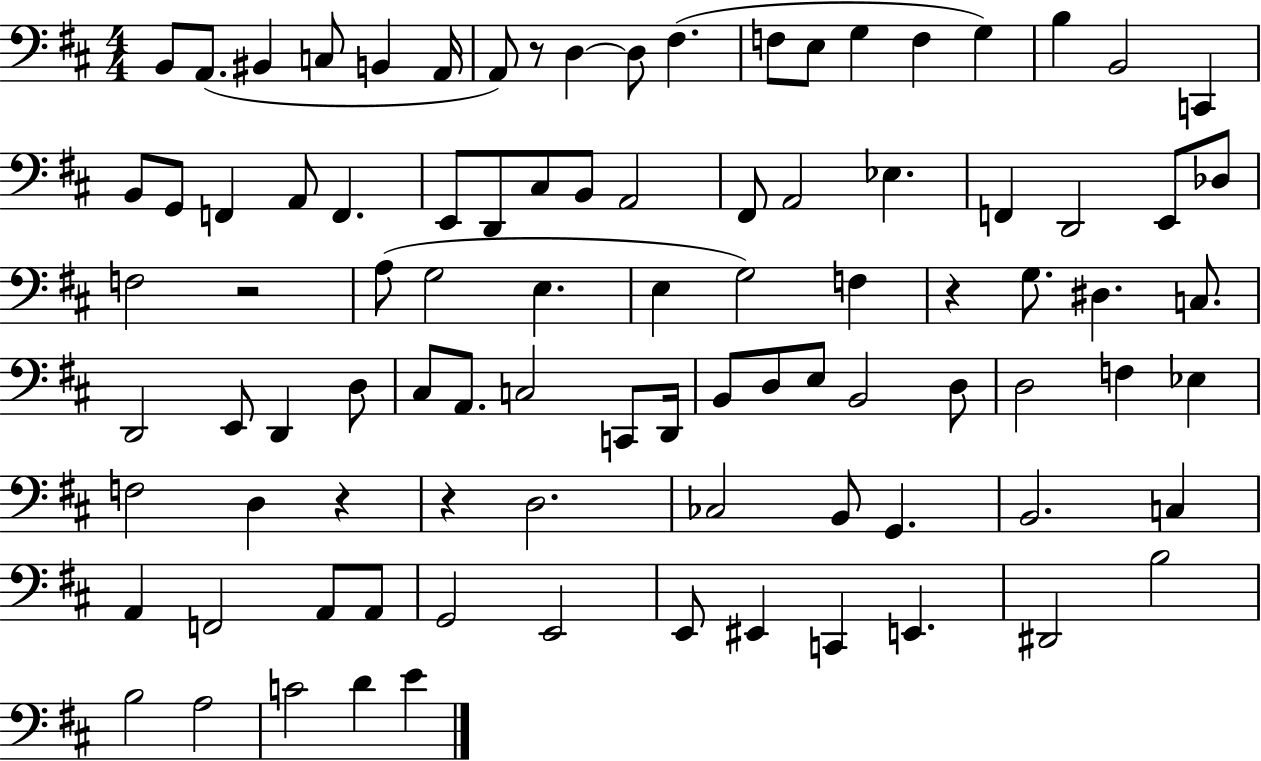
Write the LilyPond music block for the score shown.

{
  \clef bass
  \numericTimeSignature
  \time 4/4
  \key d \major
  b,8 a,8.( bis,4 c8 b,4 a,16 | a,8) r8 d4~ d8 fis4.( | f8 e8 g4 f4 g4) | b4 b,2 c,4 | \break b,8 g,8 f,4 a,8 f,4. | e,8 d,8 cis8 b,8 a,2 | fis,8 a,2 ees4. | f,4 d,2 e,8 des8 | \break f2 r2 | a8( g2 e4. | e4 g2) f4 | r4 g8. dis4. c8. | \break d,2 e,8 d,4 d8 | cis8 a,8. c2 c,8 d,16 | b,8 d8 e8 b,2 d8 | d2 f4 ees4 | \break f2 d4 r4 | r4 d2. | ces2 b,8 g,4. | b,2. c4 | \break a,4 f,2 a,8 a,8 | g,2 e,2 | e,8 eis,4 c,4 e,4. | dis,2 b2 | \break b2 a2 | c'2 d'4 e'4 | \bar "|."
}